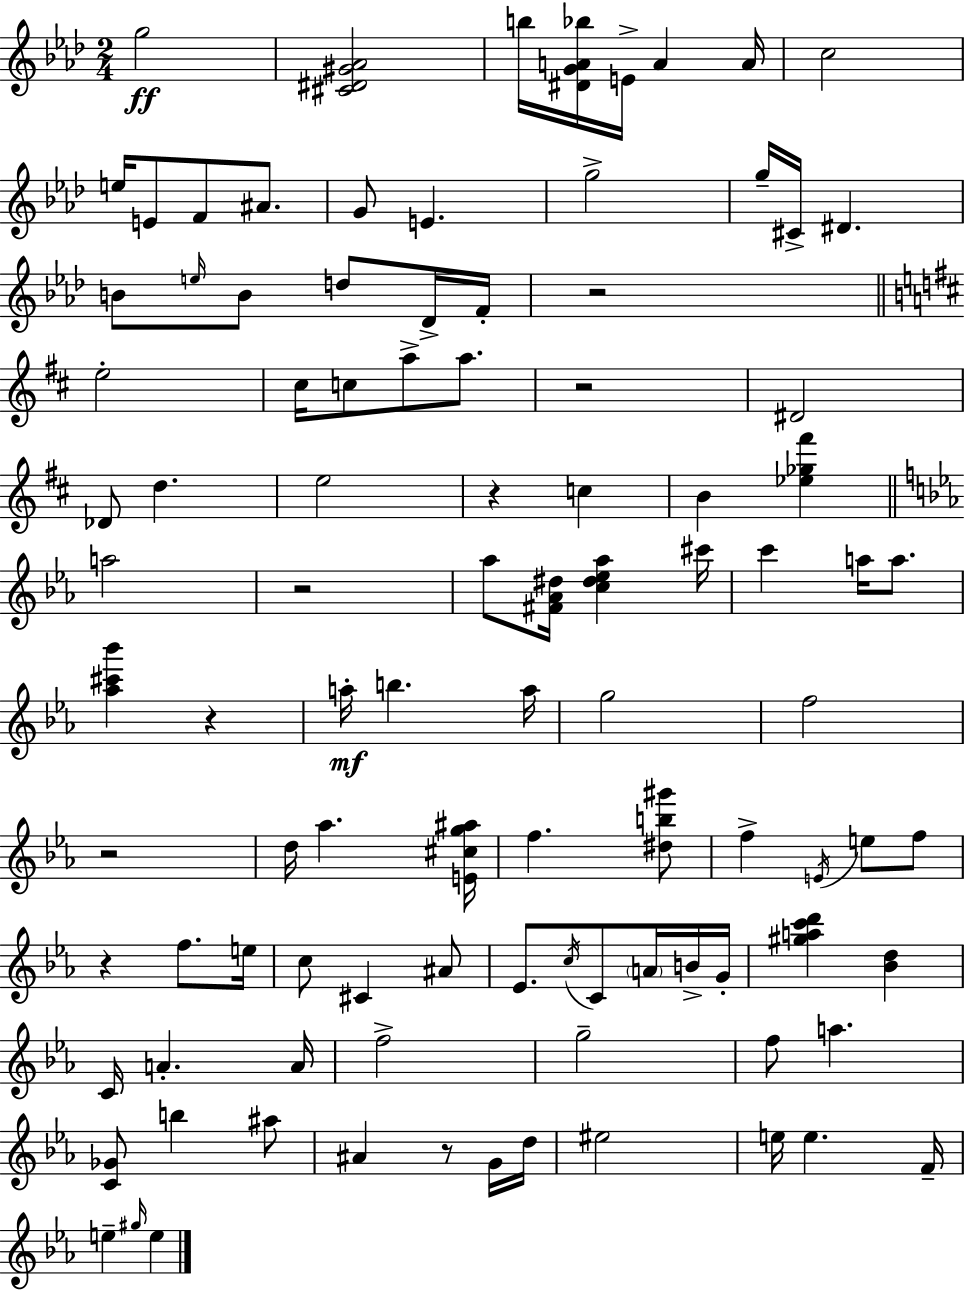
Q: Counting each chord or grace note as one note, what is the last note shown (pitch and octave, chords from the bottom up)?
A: E5